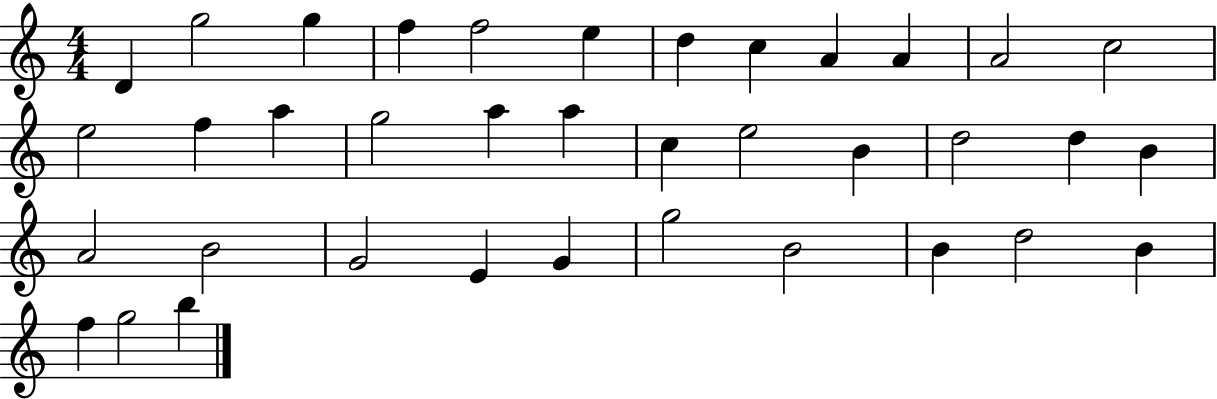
{
  \clef treble
  \numericTimeSignature
  \time 4/4
  \key c \major
  d'4 g''2 g''4 | f''4 f''2 e''4 | d''4 c''4 a'4 a'4 | a'2 c''2 | \break e''2 f''4 a''4 | g''2 a''4 a''4 | c''4 e''2 b'4 | d''2 d''4 b'4 | \break a'2 b'2 | g'2 e'4 g'4 | g''2 b'2 | b'4 d''2 b'4 | \break f''4 g''2 b''4 | \bar "|."
}